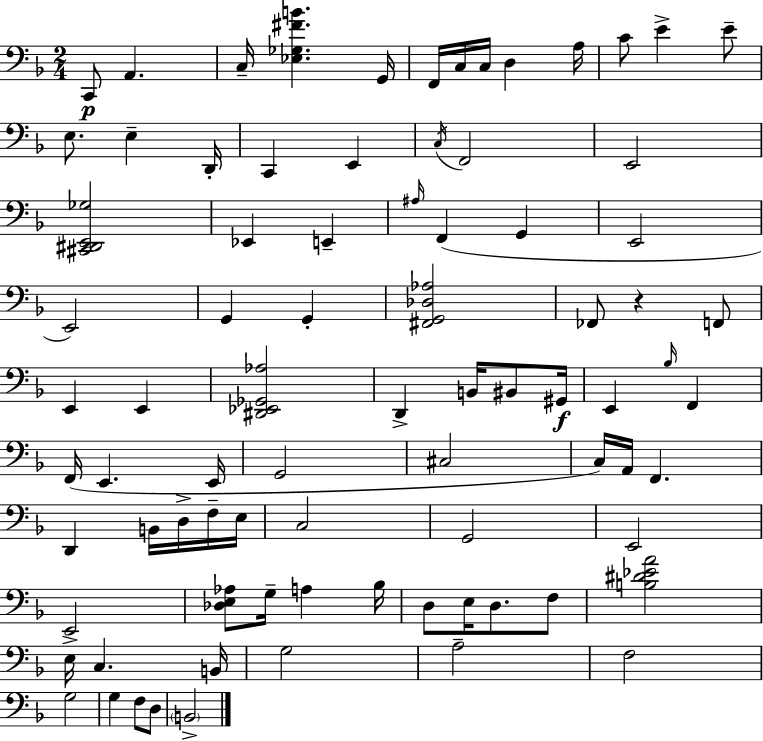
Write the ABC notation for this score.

X:1
T:
M:2/4
L:1/8
K:F clef=bass
!p!C,, A,,3 | !tenuto!C,/2 [_E,_G,^F=B]3 =G,,/2 | F,,/2 C,/2 C,/2 D,2 A,/2 | C !accent!E2 !tenuto!E |
E,3/2 !tenuto!E,2 .D,,/2 | C,,2 E,,2 | {/C,/2} F,,4 | E,,4 |
[^C,,^D,,E,,_G,]4 | _E,,2 !tenuto!=E,,2 | {^A,/2} (F,,2 G,,2 | E,,4 |
E,,4) | G,,2 .G,,2 | [^F,,G,,_D,_A,]4 | _F,, z2 =F,, |
E,,2 E,,2 | [^D,,_E,,_G,,_A,]4 | !accent!D,,2 =B,,/2 ^B,, !f!^G,,/2 | E,,2 {B,/2} F,,2 |
(F,,/2 E,,3 E,,/2 | G,,4 | ^C,4 | C,/2) A,,/2 F,,3 |
D,,2 =B,,/2 !accent!D,/2 !tenuto!F,/2 E,/2 | C,4 | G,,4 | E,,4 |
E,,4 | [_D,E,_A,] !tenuto!G,/2 =A,2 B,/2 | D, E,/2 D,3/2 F, | [=B,^D_EA]4 |
!accent!E,/2 C,3 =B,,/2 | G,4 | !tenuto!A,4 | F,4 |
G,4 | G,2 F, D, | !accent!=B,,4 |]